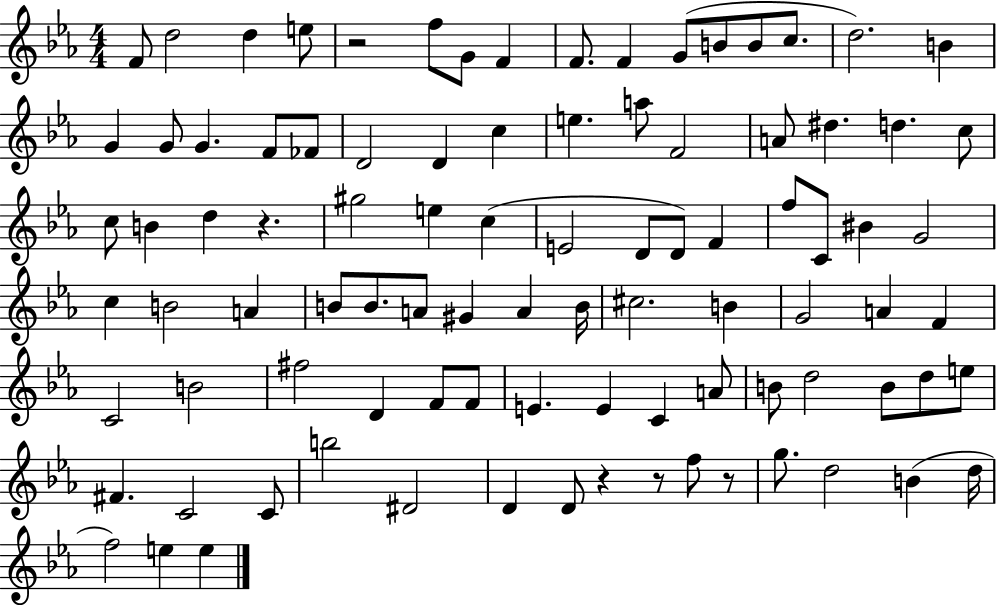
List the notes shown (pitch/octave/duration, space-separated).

F4/e D5/h D5/q E5/e R/h F5/e G4/e F4/q F4/e. F4/q G4/e B4/e B4/e C5/e. D5/h. B4/q G4/q G4/e G4/q. F4/e Fb4/e D4/h D4/q C5/q E5/q. A5/e F4/h A4/e D#5/q. D5/q. C5/e C5/e B4/q D5/q R/q. G#5/h E5/q C5/q E4/h D4/e D4/e F4/q F5/e C4/e B#4/q G4/h C5/q B4/h A4/q B4/e B4/e. A4/e G#4/q A4/q B4/s C#5/h. B4/q G4/h A4/q F4/q C4/h B4/h F#5/h D4/q F4/e F4/e E4/q. E4/q C4/q A4/e B4/e D5/h B4/e D5/e E5/e F#4/q. C4/h C4/e B5/h D#4/h D4/q D4/e R/q R/e F5/e R/e G5/e. D5/h B4/q D5/s F5/h E5/q E5/q